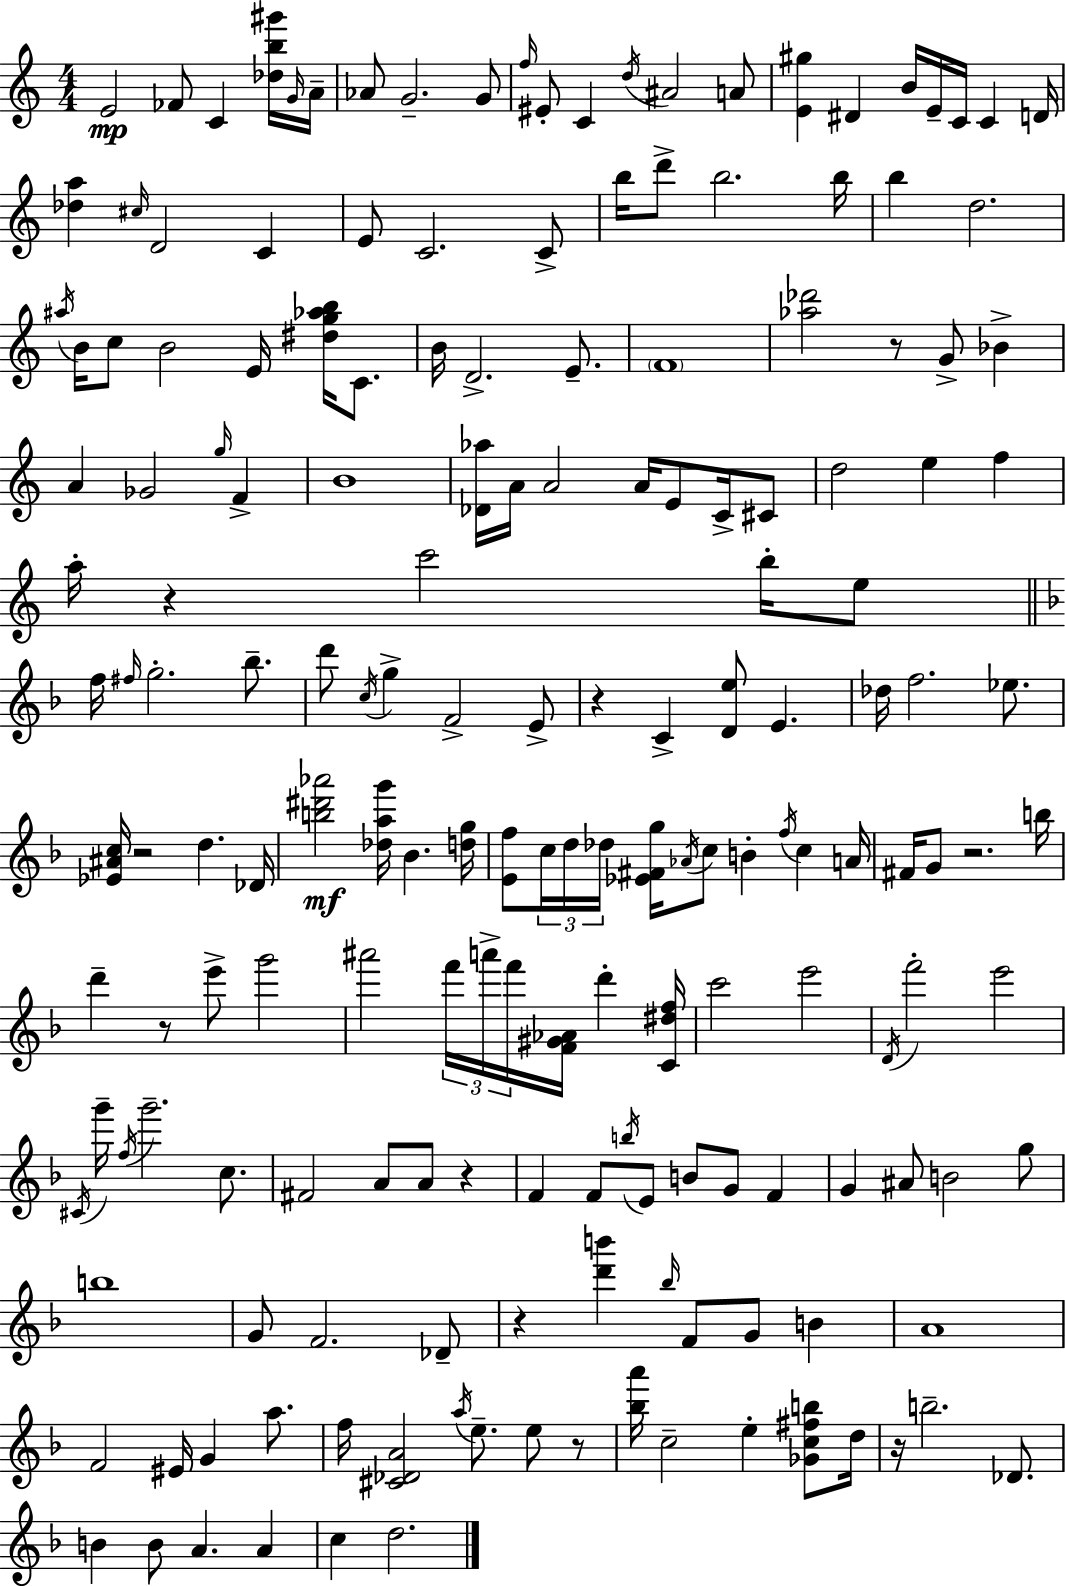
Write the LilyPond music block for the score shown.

{
  \clef treble
  \numericTimeSignature
  \time 4/4
  \key c \major
  e'2\mp fes'8 c'4 <des'' b'' gis'''>16 \grace { g'16 } a'16-- | aes'8 g'2.-- g'8 | \grace { f''16 } eis'8-. c'4 \acciaccatura { d''16 } ais'2 a'8 | <e' gis''>4 dis'4 b'16 e'16-- c'16 c'4 d'16 | \break <des'' a''>4 \grace { cis''16 } d'2 c'4 | e'8 c'2. c'8-> | b''16 d'''8-> b''2. b''16 | b''4 d''2. | \break \acciaccatura { ais''16 } b'16 c''8 b'2 e'16 <dis'' g'' aes'' b''>16 c'8. | b'16 d'2.-> e'8.-- | \parenthesize f'1 | <aes'' des'''>2 r8 g'8-> bes'4-> | \break a'4 ges'2 \grace { g''16 } f'4-> | b'1 | <des' aes''>16 a'16 a'2 a'16 e'8 c'16-> cis'8 | d''2 e''4 f''4 | \break a''16-. r4 c'''2 b''16-. e''8 | \bar "||" \break \key f \major f''16 \grace { fis''16 } g''2.-. bes''8.-- | d'''8 \acciaccatura { c''16 } g''4-> f'2-> e'8-> | r4 c'4-> <d' e''>8 e'4. | des''16 f''2. ees''8. | \break <ees' ais' c''>16 r2 d''4. des'16 | <b'' dis''' aes'''>2\mf <des'' a'' g'''>16 bes'4. <d'' g''>16 | <e' f''>8 \tuplet 3/2 { c''16 d''16 des''16 } <ees' fis' g''>16 \acciaccatura { aes'16 } c''8 b'4-. \acciaccatura { f''16 } c''4 a'16 | fis'16 g'8 r2. b''16 | \break d'''4-- r8 e'''8-> g'''2 | ais'''2 \tuplet 3/2 { f'''16 a'''16-> f'''16 } <f' gis' aes'>16 d'''4-. <c' dis'' f''>16 | c'''2 e'''2 | \acciaccatura { d'16 } f'''2-. e'''2 | \break \acciaccatura { cis'16 } g'''16-- \acciaccatura { f''16 } g'''2.-- c''8. | fis'2 a'8 a'8 r4 | f'4 f'8 \acciaccatura { b''16 } e'8 b'8 g'8 f'4 | g'4 ais'8 b'2 g''8 | \break b''1 | g'8 f'2. des'8-- | r4 <d''' b'''>4 \grace { bes''16 } f'8 g'8 b'4 | a'1 | \break f'2 eis'16 g'4 a''8. | f''16 <cis' des' a'>2 \acciaccatura { a''16 } e''8.-- e''8 r8 | <bes'' a'''>16 c''2-- e''4-. <ges' c'' fis'' b''>8 d''16 | r16 b''2.-- des'8. | \break b'4 b'8 a'4. a'4 | c''4 d''2. | \bar "|."
}